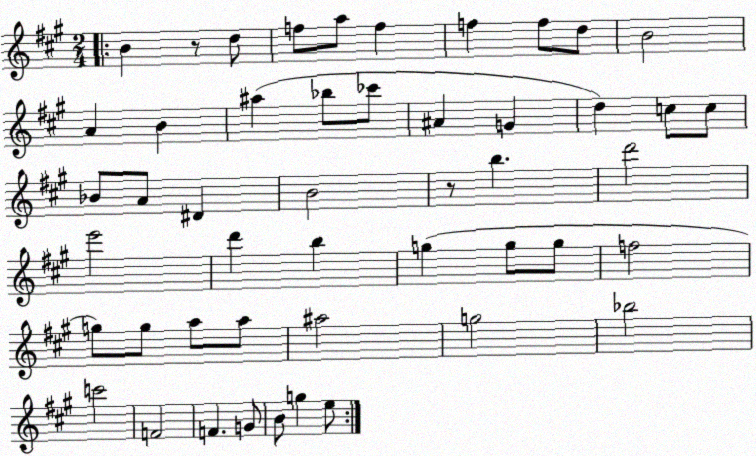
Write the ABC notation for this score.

X:1
T:
M:2/4
L:1/8
K:A
|: B2 z d | =f a =f2 | =f2 =f d | B4 |
A2 B2 | (^a2 _b _c' | ^A2 =G2 | d2) =c =c |
_B A ^D2 | B4 | z b3 | d'4 |
e'4 | d'2 b2 | (=g2 =g =g | =f4 |
=g) =g a a | ^a4 | =g4 | _b4 |
=c'4 | =F4 | =F3 =G | B =g2 e :|